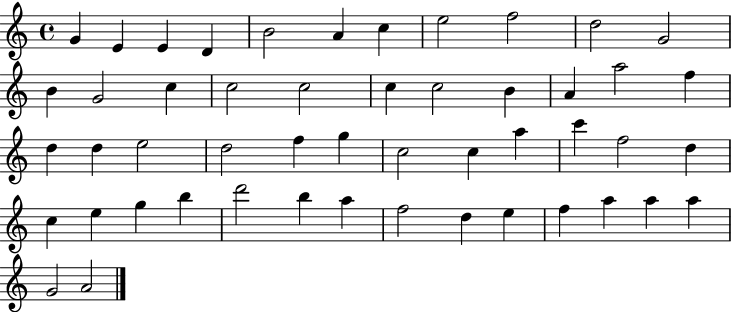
{
  \clef treble
  \time 4/4
  \defaultTimeSignature
  \key c \major
  g'4 e'4 e'4 d'4 | b'2 a'4 c''4 | e''2 f''2 | d''2 g'2 | \break b'4 g'2 c''4 | c''2 c''2 | c''4 c''2 b'4 | a'4 a''2 f''4 | \break d''4 d''4 e''2 | d''2 f''4 g''4 | c''2 c''4 a''4 | c'''4 f''2 d''4 | \break c''4 e''4 g''4 b''4 | d'''2 b''4 a''4 | f''2 d''4 e''4 | f''4 a''4 a''4 a''4 | \break g'2 a'2 | \bar "|."
}